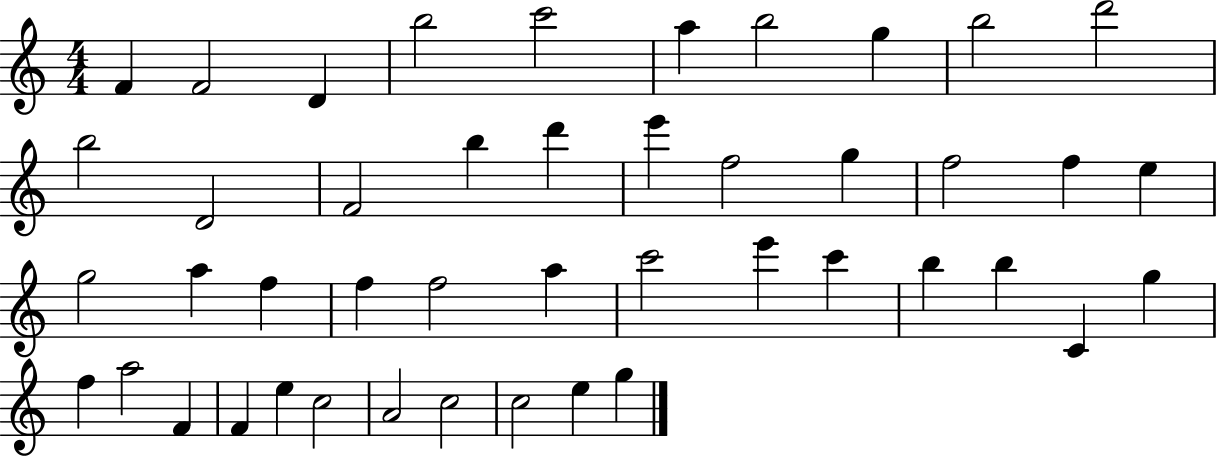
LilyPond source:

{
  \clef treble
  \numericTimeSignature
  \time 4/4
  \key c \major
  f'4 f'2 d'4 | b''2 c'''2 | a''4 b''2 g''4 | b''2 d'''2 | \break b''2 d'2 | f'2 b''4 d'''4 | e'''4 f''2 g''4 | f''2 f''4 e''4 | \break g''2 a''4 f''4 | f''4 f''2 a''4 | c'''2 e'''4 c'''4 | b''4 b''4 c'4 g''4 | \break f''4 a''2 f'4 | f'4 e''4 c''2 | a'2 c''2 | c''2 e''4 g''4 | \break \bar "|."
}